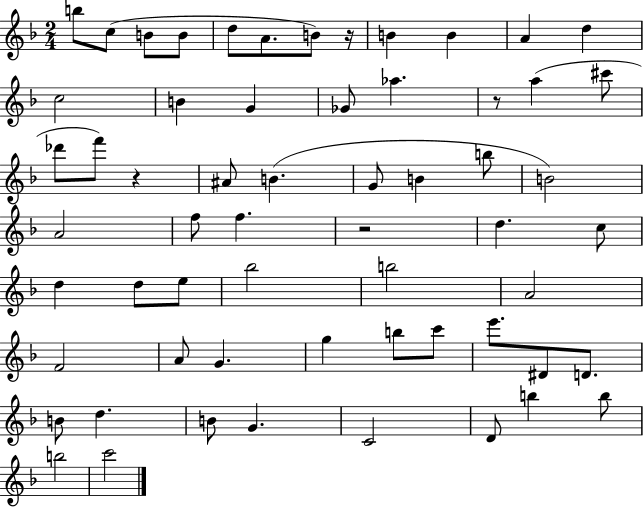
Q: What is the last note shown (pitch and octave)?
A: C6